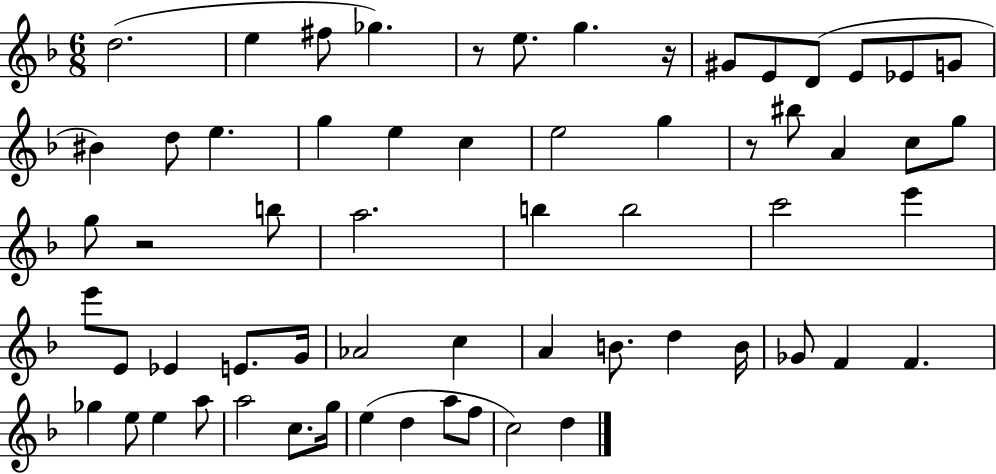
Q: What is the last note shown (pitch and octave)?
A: D5